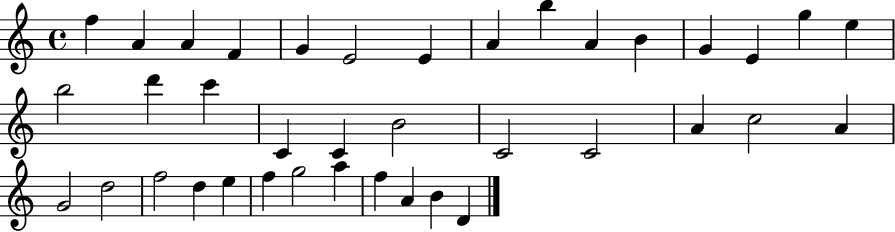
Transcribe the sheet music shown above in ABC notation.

X:1
T:
M:C
L:1/8
K:C
f2 A2 A2 F2 | G2 E4 E2 | A2 b2 A2 B2 | G2 E2 g2 e2 |
b4 d'2 c'2 | C2 C2 B4 | C4 C4 | A2 c4 A2 |
G4 d4 | f4 d2 e2 | f2 g4 a2 | f2 A2 B2 D2 |]